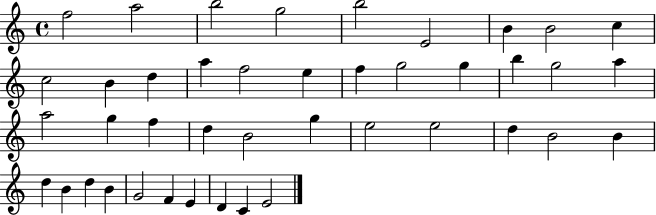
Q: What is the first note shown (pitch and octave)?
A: F5